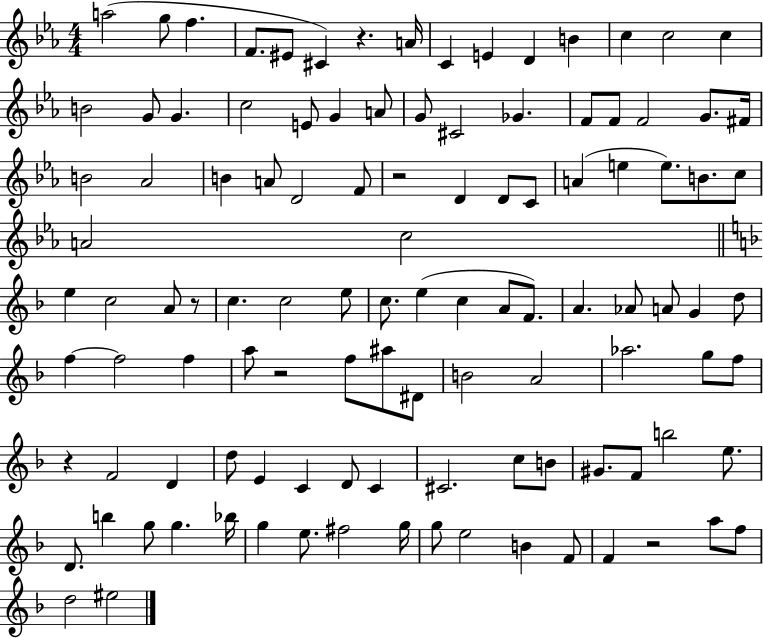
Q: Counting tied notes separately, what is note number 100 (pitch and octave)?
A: F4